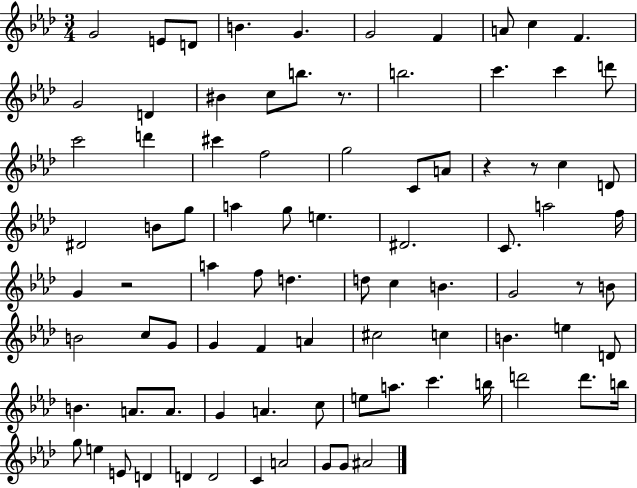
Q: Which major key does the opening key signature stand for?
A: Ab major